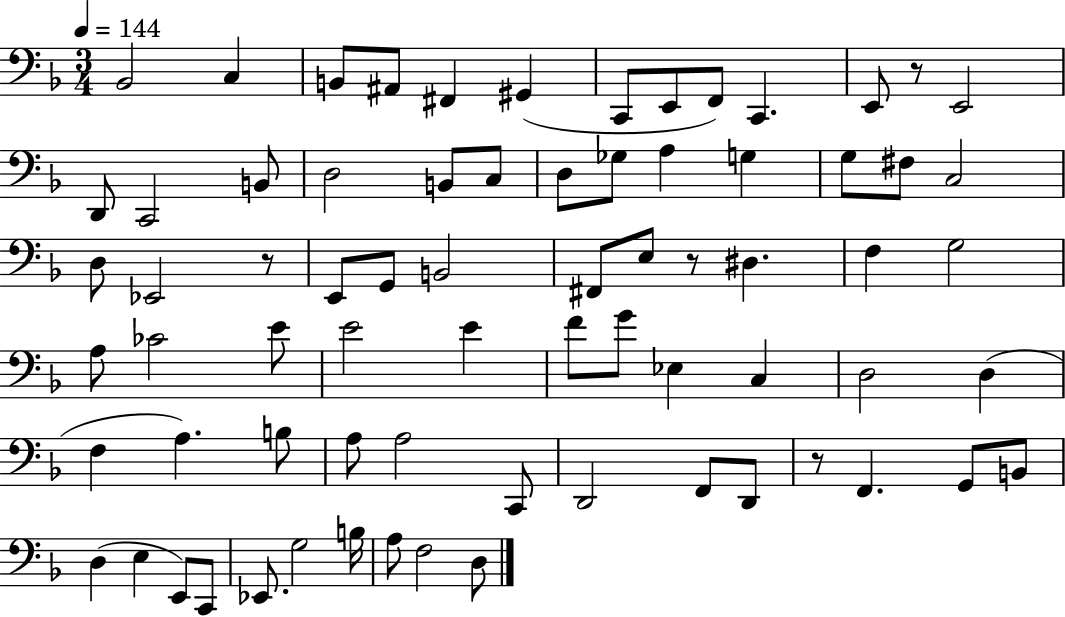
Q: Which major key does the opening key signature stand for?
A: F major